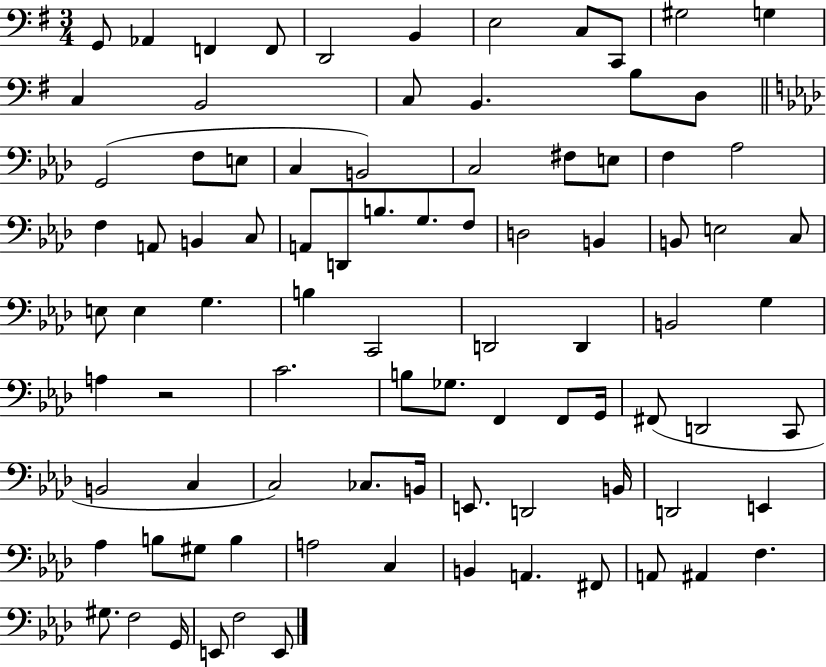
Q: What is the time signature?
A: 3/4